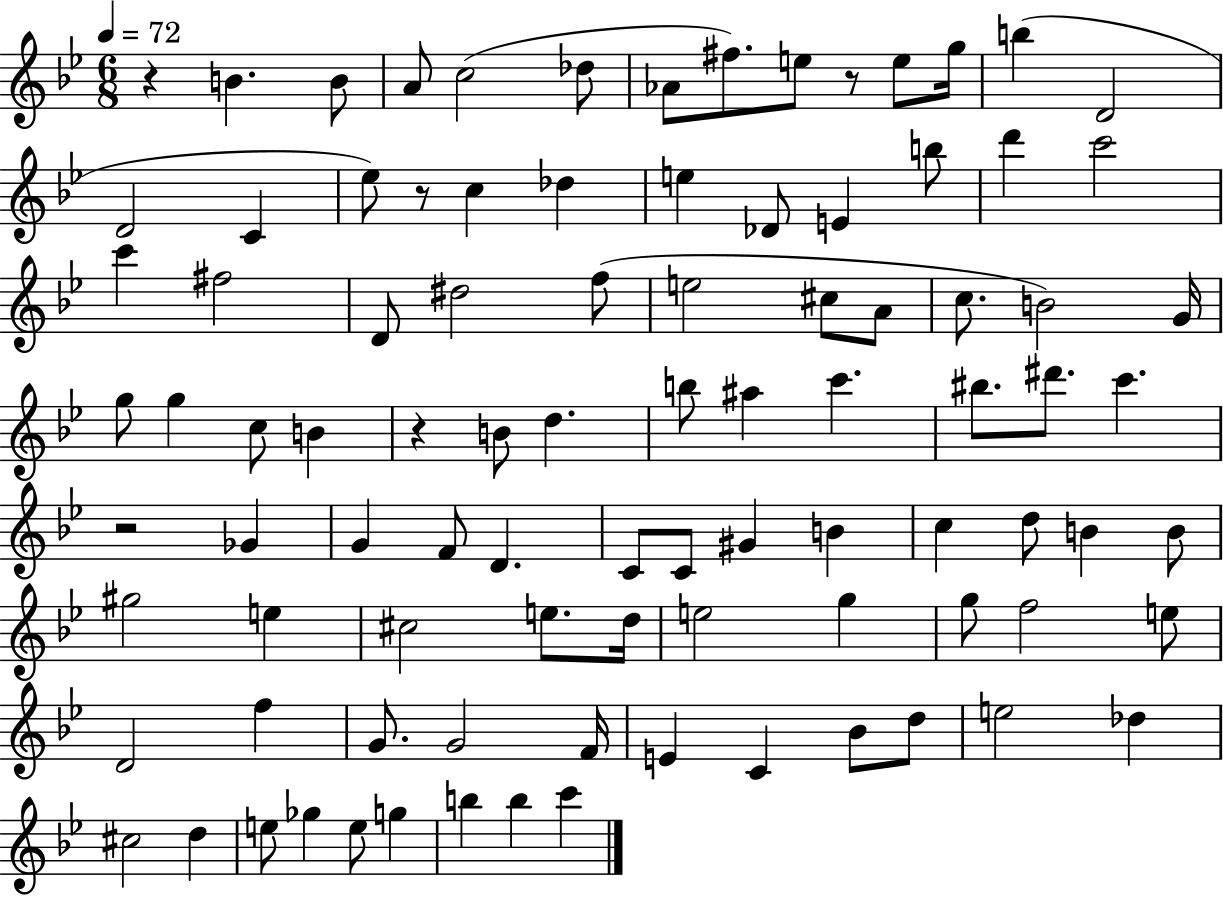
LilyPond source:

{
  \clef treble
  \numericTimeSignature
  \time 6/8
  \key bes \major
  \tempo 4 = 72
  r4 b'4. b'8 | a'8 c''2( des''8 | aes'8 fis''8.) e''8 r8 e''8 g''16 | b''4( d'2 | \break d'2 c'4 | ees''8) r8 c''4 des''4 | e''4 des'8 e'4 b''8 | d'''4 c'''2 | \break c'''4 fis''2 | d'8 dis''2 f''8( | e''2 cis''8 a'8 | c''8. b'2) g'16 | \break g''8 g''4 c''8 b'4 | r4 b'8 d''4. | b''8 ais''4 c'''4. | bis''8. dis'''8. c'''4. | \break r2 ges'4 | g'4 f'8 d'4. | c'8 c'8 gis'4 b'4 | c''4 d''8 b'4 b'8 | \break gis''2 e''4 | cis''2 e''8. d''16 | e''2 g''4 | g''8 f''2 e''8 | \break d'2 f''4 | g'8. g'2 f'16 | e'4 c'4 bes'8 d''8 | e''2 des''4 | \break cis''2 d''4 | e''8 ges''4 e''8 g''4 | b''4 b''4 c'''4 | \bar "|."
}